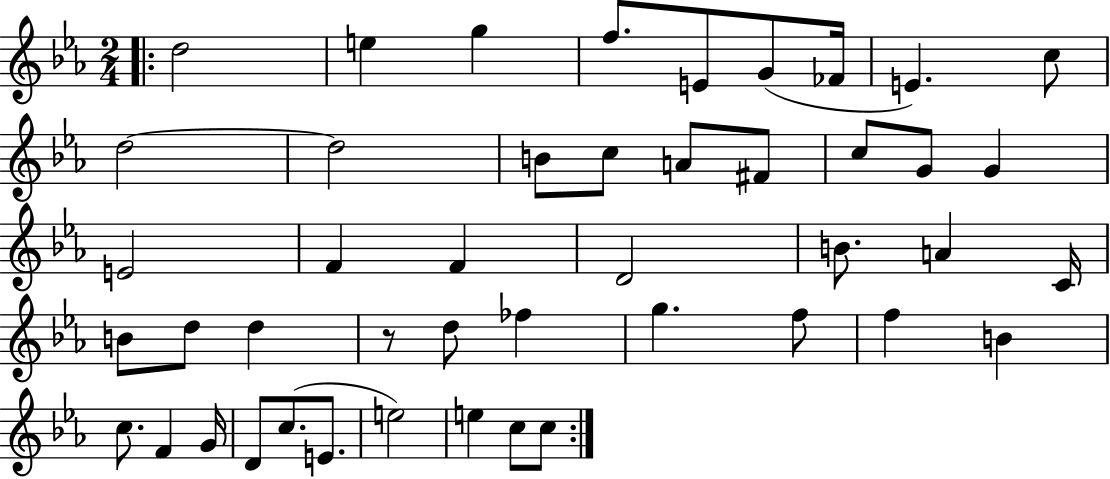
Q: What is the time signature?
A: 2/4